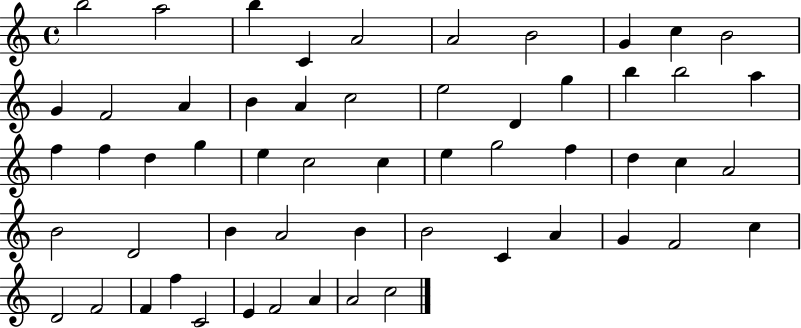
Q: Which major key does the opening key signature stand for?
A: C major